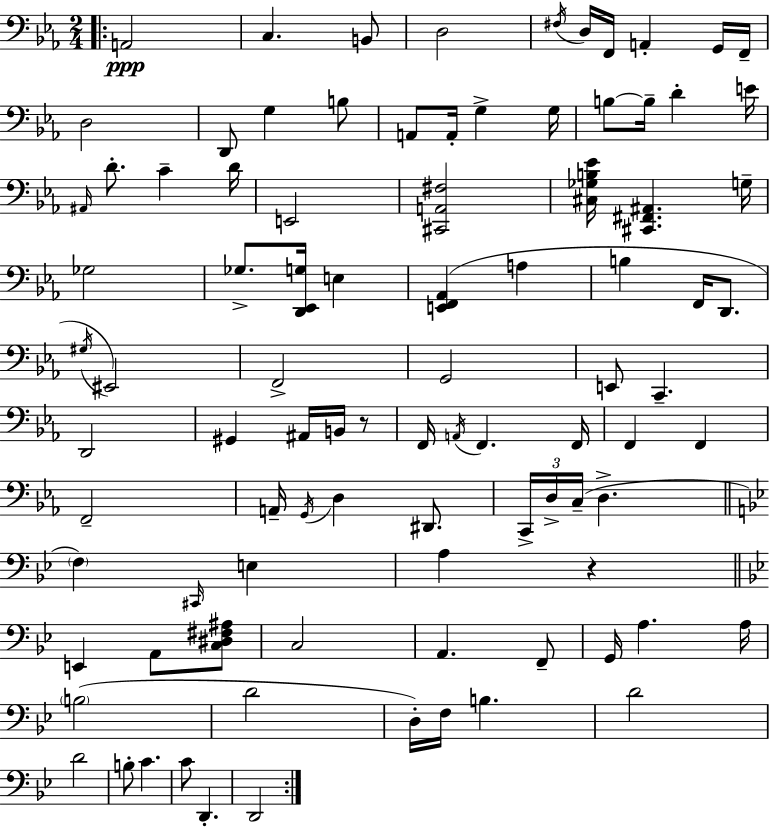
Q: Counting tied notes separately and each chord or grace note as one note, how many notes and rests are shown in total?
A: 92